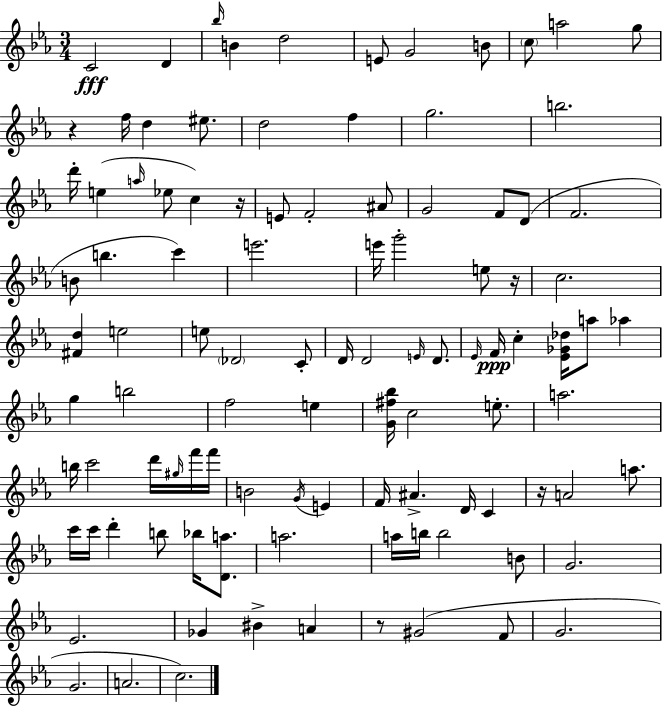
X:1
T:
M:3/4
L:1/8
K:Eb
!fff!C4 D2 | {b/2} =B2 d4 | =E G4 =B | c =a4 g |
z2 f/2 d2 ^e3/2 | d4 f2 | g6 | =b6 |
.d'/2 (=e2 {=a/2} _e c2) z/2 | =E .F4 ^A | G4 F (D | F6 |
=B =b3 c'2) | =e'6 | =e'/2 .g'4 =e z/2 | c6 |
[^Fd]2 =e4 | =e _D4 .C | D/2 D4 {=E/2} D3/2 | {E/2} !ppp!F/2 .c2 [E_G_d]/2 =a _a2 |
g2 =b4 | f4 =e2 | [G^fb]/2 c4 .=e3/2 | =a6 |
=b/2 c'4 d'/2 {^g/2} f'/2 f'/2 | =B4 {/G/2} =E2 | F/2 !accent!^A3 D/2 C2 | z/2 =A4 =a3/2 |
c'/2 c'/2 .d'2 =b _b/2 [D=a]3/2 | =a6 | =a/2 =b/2 =b4 =B | G6 |
E6 | _G2 !accent!^B2 =A2 | z (^G4 F | G6 |
G6 | =A6 | c6) |]